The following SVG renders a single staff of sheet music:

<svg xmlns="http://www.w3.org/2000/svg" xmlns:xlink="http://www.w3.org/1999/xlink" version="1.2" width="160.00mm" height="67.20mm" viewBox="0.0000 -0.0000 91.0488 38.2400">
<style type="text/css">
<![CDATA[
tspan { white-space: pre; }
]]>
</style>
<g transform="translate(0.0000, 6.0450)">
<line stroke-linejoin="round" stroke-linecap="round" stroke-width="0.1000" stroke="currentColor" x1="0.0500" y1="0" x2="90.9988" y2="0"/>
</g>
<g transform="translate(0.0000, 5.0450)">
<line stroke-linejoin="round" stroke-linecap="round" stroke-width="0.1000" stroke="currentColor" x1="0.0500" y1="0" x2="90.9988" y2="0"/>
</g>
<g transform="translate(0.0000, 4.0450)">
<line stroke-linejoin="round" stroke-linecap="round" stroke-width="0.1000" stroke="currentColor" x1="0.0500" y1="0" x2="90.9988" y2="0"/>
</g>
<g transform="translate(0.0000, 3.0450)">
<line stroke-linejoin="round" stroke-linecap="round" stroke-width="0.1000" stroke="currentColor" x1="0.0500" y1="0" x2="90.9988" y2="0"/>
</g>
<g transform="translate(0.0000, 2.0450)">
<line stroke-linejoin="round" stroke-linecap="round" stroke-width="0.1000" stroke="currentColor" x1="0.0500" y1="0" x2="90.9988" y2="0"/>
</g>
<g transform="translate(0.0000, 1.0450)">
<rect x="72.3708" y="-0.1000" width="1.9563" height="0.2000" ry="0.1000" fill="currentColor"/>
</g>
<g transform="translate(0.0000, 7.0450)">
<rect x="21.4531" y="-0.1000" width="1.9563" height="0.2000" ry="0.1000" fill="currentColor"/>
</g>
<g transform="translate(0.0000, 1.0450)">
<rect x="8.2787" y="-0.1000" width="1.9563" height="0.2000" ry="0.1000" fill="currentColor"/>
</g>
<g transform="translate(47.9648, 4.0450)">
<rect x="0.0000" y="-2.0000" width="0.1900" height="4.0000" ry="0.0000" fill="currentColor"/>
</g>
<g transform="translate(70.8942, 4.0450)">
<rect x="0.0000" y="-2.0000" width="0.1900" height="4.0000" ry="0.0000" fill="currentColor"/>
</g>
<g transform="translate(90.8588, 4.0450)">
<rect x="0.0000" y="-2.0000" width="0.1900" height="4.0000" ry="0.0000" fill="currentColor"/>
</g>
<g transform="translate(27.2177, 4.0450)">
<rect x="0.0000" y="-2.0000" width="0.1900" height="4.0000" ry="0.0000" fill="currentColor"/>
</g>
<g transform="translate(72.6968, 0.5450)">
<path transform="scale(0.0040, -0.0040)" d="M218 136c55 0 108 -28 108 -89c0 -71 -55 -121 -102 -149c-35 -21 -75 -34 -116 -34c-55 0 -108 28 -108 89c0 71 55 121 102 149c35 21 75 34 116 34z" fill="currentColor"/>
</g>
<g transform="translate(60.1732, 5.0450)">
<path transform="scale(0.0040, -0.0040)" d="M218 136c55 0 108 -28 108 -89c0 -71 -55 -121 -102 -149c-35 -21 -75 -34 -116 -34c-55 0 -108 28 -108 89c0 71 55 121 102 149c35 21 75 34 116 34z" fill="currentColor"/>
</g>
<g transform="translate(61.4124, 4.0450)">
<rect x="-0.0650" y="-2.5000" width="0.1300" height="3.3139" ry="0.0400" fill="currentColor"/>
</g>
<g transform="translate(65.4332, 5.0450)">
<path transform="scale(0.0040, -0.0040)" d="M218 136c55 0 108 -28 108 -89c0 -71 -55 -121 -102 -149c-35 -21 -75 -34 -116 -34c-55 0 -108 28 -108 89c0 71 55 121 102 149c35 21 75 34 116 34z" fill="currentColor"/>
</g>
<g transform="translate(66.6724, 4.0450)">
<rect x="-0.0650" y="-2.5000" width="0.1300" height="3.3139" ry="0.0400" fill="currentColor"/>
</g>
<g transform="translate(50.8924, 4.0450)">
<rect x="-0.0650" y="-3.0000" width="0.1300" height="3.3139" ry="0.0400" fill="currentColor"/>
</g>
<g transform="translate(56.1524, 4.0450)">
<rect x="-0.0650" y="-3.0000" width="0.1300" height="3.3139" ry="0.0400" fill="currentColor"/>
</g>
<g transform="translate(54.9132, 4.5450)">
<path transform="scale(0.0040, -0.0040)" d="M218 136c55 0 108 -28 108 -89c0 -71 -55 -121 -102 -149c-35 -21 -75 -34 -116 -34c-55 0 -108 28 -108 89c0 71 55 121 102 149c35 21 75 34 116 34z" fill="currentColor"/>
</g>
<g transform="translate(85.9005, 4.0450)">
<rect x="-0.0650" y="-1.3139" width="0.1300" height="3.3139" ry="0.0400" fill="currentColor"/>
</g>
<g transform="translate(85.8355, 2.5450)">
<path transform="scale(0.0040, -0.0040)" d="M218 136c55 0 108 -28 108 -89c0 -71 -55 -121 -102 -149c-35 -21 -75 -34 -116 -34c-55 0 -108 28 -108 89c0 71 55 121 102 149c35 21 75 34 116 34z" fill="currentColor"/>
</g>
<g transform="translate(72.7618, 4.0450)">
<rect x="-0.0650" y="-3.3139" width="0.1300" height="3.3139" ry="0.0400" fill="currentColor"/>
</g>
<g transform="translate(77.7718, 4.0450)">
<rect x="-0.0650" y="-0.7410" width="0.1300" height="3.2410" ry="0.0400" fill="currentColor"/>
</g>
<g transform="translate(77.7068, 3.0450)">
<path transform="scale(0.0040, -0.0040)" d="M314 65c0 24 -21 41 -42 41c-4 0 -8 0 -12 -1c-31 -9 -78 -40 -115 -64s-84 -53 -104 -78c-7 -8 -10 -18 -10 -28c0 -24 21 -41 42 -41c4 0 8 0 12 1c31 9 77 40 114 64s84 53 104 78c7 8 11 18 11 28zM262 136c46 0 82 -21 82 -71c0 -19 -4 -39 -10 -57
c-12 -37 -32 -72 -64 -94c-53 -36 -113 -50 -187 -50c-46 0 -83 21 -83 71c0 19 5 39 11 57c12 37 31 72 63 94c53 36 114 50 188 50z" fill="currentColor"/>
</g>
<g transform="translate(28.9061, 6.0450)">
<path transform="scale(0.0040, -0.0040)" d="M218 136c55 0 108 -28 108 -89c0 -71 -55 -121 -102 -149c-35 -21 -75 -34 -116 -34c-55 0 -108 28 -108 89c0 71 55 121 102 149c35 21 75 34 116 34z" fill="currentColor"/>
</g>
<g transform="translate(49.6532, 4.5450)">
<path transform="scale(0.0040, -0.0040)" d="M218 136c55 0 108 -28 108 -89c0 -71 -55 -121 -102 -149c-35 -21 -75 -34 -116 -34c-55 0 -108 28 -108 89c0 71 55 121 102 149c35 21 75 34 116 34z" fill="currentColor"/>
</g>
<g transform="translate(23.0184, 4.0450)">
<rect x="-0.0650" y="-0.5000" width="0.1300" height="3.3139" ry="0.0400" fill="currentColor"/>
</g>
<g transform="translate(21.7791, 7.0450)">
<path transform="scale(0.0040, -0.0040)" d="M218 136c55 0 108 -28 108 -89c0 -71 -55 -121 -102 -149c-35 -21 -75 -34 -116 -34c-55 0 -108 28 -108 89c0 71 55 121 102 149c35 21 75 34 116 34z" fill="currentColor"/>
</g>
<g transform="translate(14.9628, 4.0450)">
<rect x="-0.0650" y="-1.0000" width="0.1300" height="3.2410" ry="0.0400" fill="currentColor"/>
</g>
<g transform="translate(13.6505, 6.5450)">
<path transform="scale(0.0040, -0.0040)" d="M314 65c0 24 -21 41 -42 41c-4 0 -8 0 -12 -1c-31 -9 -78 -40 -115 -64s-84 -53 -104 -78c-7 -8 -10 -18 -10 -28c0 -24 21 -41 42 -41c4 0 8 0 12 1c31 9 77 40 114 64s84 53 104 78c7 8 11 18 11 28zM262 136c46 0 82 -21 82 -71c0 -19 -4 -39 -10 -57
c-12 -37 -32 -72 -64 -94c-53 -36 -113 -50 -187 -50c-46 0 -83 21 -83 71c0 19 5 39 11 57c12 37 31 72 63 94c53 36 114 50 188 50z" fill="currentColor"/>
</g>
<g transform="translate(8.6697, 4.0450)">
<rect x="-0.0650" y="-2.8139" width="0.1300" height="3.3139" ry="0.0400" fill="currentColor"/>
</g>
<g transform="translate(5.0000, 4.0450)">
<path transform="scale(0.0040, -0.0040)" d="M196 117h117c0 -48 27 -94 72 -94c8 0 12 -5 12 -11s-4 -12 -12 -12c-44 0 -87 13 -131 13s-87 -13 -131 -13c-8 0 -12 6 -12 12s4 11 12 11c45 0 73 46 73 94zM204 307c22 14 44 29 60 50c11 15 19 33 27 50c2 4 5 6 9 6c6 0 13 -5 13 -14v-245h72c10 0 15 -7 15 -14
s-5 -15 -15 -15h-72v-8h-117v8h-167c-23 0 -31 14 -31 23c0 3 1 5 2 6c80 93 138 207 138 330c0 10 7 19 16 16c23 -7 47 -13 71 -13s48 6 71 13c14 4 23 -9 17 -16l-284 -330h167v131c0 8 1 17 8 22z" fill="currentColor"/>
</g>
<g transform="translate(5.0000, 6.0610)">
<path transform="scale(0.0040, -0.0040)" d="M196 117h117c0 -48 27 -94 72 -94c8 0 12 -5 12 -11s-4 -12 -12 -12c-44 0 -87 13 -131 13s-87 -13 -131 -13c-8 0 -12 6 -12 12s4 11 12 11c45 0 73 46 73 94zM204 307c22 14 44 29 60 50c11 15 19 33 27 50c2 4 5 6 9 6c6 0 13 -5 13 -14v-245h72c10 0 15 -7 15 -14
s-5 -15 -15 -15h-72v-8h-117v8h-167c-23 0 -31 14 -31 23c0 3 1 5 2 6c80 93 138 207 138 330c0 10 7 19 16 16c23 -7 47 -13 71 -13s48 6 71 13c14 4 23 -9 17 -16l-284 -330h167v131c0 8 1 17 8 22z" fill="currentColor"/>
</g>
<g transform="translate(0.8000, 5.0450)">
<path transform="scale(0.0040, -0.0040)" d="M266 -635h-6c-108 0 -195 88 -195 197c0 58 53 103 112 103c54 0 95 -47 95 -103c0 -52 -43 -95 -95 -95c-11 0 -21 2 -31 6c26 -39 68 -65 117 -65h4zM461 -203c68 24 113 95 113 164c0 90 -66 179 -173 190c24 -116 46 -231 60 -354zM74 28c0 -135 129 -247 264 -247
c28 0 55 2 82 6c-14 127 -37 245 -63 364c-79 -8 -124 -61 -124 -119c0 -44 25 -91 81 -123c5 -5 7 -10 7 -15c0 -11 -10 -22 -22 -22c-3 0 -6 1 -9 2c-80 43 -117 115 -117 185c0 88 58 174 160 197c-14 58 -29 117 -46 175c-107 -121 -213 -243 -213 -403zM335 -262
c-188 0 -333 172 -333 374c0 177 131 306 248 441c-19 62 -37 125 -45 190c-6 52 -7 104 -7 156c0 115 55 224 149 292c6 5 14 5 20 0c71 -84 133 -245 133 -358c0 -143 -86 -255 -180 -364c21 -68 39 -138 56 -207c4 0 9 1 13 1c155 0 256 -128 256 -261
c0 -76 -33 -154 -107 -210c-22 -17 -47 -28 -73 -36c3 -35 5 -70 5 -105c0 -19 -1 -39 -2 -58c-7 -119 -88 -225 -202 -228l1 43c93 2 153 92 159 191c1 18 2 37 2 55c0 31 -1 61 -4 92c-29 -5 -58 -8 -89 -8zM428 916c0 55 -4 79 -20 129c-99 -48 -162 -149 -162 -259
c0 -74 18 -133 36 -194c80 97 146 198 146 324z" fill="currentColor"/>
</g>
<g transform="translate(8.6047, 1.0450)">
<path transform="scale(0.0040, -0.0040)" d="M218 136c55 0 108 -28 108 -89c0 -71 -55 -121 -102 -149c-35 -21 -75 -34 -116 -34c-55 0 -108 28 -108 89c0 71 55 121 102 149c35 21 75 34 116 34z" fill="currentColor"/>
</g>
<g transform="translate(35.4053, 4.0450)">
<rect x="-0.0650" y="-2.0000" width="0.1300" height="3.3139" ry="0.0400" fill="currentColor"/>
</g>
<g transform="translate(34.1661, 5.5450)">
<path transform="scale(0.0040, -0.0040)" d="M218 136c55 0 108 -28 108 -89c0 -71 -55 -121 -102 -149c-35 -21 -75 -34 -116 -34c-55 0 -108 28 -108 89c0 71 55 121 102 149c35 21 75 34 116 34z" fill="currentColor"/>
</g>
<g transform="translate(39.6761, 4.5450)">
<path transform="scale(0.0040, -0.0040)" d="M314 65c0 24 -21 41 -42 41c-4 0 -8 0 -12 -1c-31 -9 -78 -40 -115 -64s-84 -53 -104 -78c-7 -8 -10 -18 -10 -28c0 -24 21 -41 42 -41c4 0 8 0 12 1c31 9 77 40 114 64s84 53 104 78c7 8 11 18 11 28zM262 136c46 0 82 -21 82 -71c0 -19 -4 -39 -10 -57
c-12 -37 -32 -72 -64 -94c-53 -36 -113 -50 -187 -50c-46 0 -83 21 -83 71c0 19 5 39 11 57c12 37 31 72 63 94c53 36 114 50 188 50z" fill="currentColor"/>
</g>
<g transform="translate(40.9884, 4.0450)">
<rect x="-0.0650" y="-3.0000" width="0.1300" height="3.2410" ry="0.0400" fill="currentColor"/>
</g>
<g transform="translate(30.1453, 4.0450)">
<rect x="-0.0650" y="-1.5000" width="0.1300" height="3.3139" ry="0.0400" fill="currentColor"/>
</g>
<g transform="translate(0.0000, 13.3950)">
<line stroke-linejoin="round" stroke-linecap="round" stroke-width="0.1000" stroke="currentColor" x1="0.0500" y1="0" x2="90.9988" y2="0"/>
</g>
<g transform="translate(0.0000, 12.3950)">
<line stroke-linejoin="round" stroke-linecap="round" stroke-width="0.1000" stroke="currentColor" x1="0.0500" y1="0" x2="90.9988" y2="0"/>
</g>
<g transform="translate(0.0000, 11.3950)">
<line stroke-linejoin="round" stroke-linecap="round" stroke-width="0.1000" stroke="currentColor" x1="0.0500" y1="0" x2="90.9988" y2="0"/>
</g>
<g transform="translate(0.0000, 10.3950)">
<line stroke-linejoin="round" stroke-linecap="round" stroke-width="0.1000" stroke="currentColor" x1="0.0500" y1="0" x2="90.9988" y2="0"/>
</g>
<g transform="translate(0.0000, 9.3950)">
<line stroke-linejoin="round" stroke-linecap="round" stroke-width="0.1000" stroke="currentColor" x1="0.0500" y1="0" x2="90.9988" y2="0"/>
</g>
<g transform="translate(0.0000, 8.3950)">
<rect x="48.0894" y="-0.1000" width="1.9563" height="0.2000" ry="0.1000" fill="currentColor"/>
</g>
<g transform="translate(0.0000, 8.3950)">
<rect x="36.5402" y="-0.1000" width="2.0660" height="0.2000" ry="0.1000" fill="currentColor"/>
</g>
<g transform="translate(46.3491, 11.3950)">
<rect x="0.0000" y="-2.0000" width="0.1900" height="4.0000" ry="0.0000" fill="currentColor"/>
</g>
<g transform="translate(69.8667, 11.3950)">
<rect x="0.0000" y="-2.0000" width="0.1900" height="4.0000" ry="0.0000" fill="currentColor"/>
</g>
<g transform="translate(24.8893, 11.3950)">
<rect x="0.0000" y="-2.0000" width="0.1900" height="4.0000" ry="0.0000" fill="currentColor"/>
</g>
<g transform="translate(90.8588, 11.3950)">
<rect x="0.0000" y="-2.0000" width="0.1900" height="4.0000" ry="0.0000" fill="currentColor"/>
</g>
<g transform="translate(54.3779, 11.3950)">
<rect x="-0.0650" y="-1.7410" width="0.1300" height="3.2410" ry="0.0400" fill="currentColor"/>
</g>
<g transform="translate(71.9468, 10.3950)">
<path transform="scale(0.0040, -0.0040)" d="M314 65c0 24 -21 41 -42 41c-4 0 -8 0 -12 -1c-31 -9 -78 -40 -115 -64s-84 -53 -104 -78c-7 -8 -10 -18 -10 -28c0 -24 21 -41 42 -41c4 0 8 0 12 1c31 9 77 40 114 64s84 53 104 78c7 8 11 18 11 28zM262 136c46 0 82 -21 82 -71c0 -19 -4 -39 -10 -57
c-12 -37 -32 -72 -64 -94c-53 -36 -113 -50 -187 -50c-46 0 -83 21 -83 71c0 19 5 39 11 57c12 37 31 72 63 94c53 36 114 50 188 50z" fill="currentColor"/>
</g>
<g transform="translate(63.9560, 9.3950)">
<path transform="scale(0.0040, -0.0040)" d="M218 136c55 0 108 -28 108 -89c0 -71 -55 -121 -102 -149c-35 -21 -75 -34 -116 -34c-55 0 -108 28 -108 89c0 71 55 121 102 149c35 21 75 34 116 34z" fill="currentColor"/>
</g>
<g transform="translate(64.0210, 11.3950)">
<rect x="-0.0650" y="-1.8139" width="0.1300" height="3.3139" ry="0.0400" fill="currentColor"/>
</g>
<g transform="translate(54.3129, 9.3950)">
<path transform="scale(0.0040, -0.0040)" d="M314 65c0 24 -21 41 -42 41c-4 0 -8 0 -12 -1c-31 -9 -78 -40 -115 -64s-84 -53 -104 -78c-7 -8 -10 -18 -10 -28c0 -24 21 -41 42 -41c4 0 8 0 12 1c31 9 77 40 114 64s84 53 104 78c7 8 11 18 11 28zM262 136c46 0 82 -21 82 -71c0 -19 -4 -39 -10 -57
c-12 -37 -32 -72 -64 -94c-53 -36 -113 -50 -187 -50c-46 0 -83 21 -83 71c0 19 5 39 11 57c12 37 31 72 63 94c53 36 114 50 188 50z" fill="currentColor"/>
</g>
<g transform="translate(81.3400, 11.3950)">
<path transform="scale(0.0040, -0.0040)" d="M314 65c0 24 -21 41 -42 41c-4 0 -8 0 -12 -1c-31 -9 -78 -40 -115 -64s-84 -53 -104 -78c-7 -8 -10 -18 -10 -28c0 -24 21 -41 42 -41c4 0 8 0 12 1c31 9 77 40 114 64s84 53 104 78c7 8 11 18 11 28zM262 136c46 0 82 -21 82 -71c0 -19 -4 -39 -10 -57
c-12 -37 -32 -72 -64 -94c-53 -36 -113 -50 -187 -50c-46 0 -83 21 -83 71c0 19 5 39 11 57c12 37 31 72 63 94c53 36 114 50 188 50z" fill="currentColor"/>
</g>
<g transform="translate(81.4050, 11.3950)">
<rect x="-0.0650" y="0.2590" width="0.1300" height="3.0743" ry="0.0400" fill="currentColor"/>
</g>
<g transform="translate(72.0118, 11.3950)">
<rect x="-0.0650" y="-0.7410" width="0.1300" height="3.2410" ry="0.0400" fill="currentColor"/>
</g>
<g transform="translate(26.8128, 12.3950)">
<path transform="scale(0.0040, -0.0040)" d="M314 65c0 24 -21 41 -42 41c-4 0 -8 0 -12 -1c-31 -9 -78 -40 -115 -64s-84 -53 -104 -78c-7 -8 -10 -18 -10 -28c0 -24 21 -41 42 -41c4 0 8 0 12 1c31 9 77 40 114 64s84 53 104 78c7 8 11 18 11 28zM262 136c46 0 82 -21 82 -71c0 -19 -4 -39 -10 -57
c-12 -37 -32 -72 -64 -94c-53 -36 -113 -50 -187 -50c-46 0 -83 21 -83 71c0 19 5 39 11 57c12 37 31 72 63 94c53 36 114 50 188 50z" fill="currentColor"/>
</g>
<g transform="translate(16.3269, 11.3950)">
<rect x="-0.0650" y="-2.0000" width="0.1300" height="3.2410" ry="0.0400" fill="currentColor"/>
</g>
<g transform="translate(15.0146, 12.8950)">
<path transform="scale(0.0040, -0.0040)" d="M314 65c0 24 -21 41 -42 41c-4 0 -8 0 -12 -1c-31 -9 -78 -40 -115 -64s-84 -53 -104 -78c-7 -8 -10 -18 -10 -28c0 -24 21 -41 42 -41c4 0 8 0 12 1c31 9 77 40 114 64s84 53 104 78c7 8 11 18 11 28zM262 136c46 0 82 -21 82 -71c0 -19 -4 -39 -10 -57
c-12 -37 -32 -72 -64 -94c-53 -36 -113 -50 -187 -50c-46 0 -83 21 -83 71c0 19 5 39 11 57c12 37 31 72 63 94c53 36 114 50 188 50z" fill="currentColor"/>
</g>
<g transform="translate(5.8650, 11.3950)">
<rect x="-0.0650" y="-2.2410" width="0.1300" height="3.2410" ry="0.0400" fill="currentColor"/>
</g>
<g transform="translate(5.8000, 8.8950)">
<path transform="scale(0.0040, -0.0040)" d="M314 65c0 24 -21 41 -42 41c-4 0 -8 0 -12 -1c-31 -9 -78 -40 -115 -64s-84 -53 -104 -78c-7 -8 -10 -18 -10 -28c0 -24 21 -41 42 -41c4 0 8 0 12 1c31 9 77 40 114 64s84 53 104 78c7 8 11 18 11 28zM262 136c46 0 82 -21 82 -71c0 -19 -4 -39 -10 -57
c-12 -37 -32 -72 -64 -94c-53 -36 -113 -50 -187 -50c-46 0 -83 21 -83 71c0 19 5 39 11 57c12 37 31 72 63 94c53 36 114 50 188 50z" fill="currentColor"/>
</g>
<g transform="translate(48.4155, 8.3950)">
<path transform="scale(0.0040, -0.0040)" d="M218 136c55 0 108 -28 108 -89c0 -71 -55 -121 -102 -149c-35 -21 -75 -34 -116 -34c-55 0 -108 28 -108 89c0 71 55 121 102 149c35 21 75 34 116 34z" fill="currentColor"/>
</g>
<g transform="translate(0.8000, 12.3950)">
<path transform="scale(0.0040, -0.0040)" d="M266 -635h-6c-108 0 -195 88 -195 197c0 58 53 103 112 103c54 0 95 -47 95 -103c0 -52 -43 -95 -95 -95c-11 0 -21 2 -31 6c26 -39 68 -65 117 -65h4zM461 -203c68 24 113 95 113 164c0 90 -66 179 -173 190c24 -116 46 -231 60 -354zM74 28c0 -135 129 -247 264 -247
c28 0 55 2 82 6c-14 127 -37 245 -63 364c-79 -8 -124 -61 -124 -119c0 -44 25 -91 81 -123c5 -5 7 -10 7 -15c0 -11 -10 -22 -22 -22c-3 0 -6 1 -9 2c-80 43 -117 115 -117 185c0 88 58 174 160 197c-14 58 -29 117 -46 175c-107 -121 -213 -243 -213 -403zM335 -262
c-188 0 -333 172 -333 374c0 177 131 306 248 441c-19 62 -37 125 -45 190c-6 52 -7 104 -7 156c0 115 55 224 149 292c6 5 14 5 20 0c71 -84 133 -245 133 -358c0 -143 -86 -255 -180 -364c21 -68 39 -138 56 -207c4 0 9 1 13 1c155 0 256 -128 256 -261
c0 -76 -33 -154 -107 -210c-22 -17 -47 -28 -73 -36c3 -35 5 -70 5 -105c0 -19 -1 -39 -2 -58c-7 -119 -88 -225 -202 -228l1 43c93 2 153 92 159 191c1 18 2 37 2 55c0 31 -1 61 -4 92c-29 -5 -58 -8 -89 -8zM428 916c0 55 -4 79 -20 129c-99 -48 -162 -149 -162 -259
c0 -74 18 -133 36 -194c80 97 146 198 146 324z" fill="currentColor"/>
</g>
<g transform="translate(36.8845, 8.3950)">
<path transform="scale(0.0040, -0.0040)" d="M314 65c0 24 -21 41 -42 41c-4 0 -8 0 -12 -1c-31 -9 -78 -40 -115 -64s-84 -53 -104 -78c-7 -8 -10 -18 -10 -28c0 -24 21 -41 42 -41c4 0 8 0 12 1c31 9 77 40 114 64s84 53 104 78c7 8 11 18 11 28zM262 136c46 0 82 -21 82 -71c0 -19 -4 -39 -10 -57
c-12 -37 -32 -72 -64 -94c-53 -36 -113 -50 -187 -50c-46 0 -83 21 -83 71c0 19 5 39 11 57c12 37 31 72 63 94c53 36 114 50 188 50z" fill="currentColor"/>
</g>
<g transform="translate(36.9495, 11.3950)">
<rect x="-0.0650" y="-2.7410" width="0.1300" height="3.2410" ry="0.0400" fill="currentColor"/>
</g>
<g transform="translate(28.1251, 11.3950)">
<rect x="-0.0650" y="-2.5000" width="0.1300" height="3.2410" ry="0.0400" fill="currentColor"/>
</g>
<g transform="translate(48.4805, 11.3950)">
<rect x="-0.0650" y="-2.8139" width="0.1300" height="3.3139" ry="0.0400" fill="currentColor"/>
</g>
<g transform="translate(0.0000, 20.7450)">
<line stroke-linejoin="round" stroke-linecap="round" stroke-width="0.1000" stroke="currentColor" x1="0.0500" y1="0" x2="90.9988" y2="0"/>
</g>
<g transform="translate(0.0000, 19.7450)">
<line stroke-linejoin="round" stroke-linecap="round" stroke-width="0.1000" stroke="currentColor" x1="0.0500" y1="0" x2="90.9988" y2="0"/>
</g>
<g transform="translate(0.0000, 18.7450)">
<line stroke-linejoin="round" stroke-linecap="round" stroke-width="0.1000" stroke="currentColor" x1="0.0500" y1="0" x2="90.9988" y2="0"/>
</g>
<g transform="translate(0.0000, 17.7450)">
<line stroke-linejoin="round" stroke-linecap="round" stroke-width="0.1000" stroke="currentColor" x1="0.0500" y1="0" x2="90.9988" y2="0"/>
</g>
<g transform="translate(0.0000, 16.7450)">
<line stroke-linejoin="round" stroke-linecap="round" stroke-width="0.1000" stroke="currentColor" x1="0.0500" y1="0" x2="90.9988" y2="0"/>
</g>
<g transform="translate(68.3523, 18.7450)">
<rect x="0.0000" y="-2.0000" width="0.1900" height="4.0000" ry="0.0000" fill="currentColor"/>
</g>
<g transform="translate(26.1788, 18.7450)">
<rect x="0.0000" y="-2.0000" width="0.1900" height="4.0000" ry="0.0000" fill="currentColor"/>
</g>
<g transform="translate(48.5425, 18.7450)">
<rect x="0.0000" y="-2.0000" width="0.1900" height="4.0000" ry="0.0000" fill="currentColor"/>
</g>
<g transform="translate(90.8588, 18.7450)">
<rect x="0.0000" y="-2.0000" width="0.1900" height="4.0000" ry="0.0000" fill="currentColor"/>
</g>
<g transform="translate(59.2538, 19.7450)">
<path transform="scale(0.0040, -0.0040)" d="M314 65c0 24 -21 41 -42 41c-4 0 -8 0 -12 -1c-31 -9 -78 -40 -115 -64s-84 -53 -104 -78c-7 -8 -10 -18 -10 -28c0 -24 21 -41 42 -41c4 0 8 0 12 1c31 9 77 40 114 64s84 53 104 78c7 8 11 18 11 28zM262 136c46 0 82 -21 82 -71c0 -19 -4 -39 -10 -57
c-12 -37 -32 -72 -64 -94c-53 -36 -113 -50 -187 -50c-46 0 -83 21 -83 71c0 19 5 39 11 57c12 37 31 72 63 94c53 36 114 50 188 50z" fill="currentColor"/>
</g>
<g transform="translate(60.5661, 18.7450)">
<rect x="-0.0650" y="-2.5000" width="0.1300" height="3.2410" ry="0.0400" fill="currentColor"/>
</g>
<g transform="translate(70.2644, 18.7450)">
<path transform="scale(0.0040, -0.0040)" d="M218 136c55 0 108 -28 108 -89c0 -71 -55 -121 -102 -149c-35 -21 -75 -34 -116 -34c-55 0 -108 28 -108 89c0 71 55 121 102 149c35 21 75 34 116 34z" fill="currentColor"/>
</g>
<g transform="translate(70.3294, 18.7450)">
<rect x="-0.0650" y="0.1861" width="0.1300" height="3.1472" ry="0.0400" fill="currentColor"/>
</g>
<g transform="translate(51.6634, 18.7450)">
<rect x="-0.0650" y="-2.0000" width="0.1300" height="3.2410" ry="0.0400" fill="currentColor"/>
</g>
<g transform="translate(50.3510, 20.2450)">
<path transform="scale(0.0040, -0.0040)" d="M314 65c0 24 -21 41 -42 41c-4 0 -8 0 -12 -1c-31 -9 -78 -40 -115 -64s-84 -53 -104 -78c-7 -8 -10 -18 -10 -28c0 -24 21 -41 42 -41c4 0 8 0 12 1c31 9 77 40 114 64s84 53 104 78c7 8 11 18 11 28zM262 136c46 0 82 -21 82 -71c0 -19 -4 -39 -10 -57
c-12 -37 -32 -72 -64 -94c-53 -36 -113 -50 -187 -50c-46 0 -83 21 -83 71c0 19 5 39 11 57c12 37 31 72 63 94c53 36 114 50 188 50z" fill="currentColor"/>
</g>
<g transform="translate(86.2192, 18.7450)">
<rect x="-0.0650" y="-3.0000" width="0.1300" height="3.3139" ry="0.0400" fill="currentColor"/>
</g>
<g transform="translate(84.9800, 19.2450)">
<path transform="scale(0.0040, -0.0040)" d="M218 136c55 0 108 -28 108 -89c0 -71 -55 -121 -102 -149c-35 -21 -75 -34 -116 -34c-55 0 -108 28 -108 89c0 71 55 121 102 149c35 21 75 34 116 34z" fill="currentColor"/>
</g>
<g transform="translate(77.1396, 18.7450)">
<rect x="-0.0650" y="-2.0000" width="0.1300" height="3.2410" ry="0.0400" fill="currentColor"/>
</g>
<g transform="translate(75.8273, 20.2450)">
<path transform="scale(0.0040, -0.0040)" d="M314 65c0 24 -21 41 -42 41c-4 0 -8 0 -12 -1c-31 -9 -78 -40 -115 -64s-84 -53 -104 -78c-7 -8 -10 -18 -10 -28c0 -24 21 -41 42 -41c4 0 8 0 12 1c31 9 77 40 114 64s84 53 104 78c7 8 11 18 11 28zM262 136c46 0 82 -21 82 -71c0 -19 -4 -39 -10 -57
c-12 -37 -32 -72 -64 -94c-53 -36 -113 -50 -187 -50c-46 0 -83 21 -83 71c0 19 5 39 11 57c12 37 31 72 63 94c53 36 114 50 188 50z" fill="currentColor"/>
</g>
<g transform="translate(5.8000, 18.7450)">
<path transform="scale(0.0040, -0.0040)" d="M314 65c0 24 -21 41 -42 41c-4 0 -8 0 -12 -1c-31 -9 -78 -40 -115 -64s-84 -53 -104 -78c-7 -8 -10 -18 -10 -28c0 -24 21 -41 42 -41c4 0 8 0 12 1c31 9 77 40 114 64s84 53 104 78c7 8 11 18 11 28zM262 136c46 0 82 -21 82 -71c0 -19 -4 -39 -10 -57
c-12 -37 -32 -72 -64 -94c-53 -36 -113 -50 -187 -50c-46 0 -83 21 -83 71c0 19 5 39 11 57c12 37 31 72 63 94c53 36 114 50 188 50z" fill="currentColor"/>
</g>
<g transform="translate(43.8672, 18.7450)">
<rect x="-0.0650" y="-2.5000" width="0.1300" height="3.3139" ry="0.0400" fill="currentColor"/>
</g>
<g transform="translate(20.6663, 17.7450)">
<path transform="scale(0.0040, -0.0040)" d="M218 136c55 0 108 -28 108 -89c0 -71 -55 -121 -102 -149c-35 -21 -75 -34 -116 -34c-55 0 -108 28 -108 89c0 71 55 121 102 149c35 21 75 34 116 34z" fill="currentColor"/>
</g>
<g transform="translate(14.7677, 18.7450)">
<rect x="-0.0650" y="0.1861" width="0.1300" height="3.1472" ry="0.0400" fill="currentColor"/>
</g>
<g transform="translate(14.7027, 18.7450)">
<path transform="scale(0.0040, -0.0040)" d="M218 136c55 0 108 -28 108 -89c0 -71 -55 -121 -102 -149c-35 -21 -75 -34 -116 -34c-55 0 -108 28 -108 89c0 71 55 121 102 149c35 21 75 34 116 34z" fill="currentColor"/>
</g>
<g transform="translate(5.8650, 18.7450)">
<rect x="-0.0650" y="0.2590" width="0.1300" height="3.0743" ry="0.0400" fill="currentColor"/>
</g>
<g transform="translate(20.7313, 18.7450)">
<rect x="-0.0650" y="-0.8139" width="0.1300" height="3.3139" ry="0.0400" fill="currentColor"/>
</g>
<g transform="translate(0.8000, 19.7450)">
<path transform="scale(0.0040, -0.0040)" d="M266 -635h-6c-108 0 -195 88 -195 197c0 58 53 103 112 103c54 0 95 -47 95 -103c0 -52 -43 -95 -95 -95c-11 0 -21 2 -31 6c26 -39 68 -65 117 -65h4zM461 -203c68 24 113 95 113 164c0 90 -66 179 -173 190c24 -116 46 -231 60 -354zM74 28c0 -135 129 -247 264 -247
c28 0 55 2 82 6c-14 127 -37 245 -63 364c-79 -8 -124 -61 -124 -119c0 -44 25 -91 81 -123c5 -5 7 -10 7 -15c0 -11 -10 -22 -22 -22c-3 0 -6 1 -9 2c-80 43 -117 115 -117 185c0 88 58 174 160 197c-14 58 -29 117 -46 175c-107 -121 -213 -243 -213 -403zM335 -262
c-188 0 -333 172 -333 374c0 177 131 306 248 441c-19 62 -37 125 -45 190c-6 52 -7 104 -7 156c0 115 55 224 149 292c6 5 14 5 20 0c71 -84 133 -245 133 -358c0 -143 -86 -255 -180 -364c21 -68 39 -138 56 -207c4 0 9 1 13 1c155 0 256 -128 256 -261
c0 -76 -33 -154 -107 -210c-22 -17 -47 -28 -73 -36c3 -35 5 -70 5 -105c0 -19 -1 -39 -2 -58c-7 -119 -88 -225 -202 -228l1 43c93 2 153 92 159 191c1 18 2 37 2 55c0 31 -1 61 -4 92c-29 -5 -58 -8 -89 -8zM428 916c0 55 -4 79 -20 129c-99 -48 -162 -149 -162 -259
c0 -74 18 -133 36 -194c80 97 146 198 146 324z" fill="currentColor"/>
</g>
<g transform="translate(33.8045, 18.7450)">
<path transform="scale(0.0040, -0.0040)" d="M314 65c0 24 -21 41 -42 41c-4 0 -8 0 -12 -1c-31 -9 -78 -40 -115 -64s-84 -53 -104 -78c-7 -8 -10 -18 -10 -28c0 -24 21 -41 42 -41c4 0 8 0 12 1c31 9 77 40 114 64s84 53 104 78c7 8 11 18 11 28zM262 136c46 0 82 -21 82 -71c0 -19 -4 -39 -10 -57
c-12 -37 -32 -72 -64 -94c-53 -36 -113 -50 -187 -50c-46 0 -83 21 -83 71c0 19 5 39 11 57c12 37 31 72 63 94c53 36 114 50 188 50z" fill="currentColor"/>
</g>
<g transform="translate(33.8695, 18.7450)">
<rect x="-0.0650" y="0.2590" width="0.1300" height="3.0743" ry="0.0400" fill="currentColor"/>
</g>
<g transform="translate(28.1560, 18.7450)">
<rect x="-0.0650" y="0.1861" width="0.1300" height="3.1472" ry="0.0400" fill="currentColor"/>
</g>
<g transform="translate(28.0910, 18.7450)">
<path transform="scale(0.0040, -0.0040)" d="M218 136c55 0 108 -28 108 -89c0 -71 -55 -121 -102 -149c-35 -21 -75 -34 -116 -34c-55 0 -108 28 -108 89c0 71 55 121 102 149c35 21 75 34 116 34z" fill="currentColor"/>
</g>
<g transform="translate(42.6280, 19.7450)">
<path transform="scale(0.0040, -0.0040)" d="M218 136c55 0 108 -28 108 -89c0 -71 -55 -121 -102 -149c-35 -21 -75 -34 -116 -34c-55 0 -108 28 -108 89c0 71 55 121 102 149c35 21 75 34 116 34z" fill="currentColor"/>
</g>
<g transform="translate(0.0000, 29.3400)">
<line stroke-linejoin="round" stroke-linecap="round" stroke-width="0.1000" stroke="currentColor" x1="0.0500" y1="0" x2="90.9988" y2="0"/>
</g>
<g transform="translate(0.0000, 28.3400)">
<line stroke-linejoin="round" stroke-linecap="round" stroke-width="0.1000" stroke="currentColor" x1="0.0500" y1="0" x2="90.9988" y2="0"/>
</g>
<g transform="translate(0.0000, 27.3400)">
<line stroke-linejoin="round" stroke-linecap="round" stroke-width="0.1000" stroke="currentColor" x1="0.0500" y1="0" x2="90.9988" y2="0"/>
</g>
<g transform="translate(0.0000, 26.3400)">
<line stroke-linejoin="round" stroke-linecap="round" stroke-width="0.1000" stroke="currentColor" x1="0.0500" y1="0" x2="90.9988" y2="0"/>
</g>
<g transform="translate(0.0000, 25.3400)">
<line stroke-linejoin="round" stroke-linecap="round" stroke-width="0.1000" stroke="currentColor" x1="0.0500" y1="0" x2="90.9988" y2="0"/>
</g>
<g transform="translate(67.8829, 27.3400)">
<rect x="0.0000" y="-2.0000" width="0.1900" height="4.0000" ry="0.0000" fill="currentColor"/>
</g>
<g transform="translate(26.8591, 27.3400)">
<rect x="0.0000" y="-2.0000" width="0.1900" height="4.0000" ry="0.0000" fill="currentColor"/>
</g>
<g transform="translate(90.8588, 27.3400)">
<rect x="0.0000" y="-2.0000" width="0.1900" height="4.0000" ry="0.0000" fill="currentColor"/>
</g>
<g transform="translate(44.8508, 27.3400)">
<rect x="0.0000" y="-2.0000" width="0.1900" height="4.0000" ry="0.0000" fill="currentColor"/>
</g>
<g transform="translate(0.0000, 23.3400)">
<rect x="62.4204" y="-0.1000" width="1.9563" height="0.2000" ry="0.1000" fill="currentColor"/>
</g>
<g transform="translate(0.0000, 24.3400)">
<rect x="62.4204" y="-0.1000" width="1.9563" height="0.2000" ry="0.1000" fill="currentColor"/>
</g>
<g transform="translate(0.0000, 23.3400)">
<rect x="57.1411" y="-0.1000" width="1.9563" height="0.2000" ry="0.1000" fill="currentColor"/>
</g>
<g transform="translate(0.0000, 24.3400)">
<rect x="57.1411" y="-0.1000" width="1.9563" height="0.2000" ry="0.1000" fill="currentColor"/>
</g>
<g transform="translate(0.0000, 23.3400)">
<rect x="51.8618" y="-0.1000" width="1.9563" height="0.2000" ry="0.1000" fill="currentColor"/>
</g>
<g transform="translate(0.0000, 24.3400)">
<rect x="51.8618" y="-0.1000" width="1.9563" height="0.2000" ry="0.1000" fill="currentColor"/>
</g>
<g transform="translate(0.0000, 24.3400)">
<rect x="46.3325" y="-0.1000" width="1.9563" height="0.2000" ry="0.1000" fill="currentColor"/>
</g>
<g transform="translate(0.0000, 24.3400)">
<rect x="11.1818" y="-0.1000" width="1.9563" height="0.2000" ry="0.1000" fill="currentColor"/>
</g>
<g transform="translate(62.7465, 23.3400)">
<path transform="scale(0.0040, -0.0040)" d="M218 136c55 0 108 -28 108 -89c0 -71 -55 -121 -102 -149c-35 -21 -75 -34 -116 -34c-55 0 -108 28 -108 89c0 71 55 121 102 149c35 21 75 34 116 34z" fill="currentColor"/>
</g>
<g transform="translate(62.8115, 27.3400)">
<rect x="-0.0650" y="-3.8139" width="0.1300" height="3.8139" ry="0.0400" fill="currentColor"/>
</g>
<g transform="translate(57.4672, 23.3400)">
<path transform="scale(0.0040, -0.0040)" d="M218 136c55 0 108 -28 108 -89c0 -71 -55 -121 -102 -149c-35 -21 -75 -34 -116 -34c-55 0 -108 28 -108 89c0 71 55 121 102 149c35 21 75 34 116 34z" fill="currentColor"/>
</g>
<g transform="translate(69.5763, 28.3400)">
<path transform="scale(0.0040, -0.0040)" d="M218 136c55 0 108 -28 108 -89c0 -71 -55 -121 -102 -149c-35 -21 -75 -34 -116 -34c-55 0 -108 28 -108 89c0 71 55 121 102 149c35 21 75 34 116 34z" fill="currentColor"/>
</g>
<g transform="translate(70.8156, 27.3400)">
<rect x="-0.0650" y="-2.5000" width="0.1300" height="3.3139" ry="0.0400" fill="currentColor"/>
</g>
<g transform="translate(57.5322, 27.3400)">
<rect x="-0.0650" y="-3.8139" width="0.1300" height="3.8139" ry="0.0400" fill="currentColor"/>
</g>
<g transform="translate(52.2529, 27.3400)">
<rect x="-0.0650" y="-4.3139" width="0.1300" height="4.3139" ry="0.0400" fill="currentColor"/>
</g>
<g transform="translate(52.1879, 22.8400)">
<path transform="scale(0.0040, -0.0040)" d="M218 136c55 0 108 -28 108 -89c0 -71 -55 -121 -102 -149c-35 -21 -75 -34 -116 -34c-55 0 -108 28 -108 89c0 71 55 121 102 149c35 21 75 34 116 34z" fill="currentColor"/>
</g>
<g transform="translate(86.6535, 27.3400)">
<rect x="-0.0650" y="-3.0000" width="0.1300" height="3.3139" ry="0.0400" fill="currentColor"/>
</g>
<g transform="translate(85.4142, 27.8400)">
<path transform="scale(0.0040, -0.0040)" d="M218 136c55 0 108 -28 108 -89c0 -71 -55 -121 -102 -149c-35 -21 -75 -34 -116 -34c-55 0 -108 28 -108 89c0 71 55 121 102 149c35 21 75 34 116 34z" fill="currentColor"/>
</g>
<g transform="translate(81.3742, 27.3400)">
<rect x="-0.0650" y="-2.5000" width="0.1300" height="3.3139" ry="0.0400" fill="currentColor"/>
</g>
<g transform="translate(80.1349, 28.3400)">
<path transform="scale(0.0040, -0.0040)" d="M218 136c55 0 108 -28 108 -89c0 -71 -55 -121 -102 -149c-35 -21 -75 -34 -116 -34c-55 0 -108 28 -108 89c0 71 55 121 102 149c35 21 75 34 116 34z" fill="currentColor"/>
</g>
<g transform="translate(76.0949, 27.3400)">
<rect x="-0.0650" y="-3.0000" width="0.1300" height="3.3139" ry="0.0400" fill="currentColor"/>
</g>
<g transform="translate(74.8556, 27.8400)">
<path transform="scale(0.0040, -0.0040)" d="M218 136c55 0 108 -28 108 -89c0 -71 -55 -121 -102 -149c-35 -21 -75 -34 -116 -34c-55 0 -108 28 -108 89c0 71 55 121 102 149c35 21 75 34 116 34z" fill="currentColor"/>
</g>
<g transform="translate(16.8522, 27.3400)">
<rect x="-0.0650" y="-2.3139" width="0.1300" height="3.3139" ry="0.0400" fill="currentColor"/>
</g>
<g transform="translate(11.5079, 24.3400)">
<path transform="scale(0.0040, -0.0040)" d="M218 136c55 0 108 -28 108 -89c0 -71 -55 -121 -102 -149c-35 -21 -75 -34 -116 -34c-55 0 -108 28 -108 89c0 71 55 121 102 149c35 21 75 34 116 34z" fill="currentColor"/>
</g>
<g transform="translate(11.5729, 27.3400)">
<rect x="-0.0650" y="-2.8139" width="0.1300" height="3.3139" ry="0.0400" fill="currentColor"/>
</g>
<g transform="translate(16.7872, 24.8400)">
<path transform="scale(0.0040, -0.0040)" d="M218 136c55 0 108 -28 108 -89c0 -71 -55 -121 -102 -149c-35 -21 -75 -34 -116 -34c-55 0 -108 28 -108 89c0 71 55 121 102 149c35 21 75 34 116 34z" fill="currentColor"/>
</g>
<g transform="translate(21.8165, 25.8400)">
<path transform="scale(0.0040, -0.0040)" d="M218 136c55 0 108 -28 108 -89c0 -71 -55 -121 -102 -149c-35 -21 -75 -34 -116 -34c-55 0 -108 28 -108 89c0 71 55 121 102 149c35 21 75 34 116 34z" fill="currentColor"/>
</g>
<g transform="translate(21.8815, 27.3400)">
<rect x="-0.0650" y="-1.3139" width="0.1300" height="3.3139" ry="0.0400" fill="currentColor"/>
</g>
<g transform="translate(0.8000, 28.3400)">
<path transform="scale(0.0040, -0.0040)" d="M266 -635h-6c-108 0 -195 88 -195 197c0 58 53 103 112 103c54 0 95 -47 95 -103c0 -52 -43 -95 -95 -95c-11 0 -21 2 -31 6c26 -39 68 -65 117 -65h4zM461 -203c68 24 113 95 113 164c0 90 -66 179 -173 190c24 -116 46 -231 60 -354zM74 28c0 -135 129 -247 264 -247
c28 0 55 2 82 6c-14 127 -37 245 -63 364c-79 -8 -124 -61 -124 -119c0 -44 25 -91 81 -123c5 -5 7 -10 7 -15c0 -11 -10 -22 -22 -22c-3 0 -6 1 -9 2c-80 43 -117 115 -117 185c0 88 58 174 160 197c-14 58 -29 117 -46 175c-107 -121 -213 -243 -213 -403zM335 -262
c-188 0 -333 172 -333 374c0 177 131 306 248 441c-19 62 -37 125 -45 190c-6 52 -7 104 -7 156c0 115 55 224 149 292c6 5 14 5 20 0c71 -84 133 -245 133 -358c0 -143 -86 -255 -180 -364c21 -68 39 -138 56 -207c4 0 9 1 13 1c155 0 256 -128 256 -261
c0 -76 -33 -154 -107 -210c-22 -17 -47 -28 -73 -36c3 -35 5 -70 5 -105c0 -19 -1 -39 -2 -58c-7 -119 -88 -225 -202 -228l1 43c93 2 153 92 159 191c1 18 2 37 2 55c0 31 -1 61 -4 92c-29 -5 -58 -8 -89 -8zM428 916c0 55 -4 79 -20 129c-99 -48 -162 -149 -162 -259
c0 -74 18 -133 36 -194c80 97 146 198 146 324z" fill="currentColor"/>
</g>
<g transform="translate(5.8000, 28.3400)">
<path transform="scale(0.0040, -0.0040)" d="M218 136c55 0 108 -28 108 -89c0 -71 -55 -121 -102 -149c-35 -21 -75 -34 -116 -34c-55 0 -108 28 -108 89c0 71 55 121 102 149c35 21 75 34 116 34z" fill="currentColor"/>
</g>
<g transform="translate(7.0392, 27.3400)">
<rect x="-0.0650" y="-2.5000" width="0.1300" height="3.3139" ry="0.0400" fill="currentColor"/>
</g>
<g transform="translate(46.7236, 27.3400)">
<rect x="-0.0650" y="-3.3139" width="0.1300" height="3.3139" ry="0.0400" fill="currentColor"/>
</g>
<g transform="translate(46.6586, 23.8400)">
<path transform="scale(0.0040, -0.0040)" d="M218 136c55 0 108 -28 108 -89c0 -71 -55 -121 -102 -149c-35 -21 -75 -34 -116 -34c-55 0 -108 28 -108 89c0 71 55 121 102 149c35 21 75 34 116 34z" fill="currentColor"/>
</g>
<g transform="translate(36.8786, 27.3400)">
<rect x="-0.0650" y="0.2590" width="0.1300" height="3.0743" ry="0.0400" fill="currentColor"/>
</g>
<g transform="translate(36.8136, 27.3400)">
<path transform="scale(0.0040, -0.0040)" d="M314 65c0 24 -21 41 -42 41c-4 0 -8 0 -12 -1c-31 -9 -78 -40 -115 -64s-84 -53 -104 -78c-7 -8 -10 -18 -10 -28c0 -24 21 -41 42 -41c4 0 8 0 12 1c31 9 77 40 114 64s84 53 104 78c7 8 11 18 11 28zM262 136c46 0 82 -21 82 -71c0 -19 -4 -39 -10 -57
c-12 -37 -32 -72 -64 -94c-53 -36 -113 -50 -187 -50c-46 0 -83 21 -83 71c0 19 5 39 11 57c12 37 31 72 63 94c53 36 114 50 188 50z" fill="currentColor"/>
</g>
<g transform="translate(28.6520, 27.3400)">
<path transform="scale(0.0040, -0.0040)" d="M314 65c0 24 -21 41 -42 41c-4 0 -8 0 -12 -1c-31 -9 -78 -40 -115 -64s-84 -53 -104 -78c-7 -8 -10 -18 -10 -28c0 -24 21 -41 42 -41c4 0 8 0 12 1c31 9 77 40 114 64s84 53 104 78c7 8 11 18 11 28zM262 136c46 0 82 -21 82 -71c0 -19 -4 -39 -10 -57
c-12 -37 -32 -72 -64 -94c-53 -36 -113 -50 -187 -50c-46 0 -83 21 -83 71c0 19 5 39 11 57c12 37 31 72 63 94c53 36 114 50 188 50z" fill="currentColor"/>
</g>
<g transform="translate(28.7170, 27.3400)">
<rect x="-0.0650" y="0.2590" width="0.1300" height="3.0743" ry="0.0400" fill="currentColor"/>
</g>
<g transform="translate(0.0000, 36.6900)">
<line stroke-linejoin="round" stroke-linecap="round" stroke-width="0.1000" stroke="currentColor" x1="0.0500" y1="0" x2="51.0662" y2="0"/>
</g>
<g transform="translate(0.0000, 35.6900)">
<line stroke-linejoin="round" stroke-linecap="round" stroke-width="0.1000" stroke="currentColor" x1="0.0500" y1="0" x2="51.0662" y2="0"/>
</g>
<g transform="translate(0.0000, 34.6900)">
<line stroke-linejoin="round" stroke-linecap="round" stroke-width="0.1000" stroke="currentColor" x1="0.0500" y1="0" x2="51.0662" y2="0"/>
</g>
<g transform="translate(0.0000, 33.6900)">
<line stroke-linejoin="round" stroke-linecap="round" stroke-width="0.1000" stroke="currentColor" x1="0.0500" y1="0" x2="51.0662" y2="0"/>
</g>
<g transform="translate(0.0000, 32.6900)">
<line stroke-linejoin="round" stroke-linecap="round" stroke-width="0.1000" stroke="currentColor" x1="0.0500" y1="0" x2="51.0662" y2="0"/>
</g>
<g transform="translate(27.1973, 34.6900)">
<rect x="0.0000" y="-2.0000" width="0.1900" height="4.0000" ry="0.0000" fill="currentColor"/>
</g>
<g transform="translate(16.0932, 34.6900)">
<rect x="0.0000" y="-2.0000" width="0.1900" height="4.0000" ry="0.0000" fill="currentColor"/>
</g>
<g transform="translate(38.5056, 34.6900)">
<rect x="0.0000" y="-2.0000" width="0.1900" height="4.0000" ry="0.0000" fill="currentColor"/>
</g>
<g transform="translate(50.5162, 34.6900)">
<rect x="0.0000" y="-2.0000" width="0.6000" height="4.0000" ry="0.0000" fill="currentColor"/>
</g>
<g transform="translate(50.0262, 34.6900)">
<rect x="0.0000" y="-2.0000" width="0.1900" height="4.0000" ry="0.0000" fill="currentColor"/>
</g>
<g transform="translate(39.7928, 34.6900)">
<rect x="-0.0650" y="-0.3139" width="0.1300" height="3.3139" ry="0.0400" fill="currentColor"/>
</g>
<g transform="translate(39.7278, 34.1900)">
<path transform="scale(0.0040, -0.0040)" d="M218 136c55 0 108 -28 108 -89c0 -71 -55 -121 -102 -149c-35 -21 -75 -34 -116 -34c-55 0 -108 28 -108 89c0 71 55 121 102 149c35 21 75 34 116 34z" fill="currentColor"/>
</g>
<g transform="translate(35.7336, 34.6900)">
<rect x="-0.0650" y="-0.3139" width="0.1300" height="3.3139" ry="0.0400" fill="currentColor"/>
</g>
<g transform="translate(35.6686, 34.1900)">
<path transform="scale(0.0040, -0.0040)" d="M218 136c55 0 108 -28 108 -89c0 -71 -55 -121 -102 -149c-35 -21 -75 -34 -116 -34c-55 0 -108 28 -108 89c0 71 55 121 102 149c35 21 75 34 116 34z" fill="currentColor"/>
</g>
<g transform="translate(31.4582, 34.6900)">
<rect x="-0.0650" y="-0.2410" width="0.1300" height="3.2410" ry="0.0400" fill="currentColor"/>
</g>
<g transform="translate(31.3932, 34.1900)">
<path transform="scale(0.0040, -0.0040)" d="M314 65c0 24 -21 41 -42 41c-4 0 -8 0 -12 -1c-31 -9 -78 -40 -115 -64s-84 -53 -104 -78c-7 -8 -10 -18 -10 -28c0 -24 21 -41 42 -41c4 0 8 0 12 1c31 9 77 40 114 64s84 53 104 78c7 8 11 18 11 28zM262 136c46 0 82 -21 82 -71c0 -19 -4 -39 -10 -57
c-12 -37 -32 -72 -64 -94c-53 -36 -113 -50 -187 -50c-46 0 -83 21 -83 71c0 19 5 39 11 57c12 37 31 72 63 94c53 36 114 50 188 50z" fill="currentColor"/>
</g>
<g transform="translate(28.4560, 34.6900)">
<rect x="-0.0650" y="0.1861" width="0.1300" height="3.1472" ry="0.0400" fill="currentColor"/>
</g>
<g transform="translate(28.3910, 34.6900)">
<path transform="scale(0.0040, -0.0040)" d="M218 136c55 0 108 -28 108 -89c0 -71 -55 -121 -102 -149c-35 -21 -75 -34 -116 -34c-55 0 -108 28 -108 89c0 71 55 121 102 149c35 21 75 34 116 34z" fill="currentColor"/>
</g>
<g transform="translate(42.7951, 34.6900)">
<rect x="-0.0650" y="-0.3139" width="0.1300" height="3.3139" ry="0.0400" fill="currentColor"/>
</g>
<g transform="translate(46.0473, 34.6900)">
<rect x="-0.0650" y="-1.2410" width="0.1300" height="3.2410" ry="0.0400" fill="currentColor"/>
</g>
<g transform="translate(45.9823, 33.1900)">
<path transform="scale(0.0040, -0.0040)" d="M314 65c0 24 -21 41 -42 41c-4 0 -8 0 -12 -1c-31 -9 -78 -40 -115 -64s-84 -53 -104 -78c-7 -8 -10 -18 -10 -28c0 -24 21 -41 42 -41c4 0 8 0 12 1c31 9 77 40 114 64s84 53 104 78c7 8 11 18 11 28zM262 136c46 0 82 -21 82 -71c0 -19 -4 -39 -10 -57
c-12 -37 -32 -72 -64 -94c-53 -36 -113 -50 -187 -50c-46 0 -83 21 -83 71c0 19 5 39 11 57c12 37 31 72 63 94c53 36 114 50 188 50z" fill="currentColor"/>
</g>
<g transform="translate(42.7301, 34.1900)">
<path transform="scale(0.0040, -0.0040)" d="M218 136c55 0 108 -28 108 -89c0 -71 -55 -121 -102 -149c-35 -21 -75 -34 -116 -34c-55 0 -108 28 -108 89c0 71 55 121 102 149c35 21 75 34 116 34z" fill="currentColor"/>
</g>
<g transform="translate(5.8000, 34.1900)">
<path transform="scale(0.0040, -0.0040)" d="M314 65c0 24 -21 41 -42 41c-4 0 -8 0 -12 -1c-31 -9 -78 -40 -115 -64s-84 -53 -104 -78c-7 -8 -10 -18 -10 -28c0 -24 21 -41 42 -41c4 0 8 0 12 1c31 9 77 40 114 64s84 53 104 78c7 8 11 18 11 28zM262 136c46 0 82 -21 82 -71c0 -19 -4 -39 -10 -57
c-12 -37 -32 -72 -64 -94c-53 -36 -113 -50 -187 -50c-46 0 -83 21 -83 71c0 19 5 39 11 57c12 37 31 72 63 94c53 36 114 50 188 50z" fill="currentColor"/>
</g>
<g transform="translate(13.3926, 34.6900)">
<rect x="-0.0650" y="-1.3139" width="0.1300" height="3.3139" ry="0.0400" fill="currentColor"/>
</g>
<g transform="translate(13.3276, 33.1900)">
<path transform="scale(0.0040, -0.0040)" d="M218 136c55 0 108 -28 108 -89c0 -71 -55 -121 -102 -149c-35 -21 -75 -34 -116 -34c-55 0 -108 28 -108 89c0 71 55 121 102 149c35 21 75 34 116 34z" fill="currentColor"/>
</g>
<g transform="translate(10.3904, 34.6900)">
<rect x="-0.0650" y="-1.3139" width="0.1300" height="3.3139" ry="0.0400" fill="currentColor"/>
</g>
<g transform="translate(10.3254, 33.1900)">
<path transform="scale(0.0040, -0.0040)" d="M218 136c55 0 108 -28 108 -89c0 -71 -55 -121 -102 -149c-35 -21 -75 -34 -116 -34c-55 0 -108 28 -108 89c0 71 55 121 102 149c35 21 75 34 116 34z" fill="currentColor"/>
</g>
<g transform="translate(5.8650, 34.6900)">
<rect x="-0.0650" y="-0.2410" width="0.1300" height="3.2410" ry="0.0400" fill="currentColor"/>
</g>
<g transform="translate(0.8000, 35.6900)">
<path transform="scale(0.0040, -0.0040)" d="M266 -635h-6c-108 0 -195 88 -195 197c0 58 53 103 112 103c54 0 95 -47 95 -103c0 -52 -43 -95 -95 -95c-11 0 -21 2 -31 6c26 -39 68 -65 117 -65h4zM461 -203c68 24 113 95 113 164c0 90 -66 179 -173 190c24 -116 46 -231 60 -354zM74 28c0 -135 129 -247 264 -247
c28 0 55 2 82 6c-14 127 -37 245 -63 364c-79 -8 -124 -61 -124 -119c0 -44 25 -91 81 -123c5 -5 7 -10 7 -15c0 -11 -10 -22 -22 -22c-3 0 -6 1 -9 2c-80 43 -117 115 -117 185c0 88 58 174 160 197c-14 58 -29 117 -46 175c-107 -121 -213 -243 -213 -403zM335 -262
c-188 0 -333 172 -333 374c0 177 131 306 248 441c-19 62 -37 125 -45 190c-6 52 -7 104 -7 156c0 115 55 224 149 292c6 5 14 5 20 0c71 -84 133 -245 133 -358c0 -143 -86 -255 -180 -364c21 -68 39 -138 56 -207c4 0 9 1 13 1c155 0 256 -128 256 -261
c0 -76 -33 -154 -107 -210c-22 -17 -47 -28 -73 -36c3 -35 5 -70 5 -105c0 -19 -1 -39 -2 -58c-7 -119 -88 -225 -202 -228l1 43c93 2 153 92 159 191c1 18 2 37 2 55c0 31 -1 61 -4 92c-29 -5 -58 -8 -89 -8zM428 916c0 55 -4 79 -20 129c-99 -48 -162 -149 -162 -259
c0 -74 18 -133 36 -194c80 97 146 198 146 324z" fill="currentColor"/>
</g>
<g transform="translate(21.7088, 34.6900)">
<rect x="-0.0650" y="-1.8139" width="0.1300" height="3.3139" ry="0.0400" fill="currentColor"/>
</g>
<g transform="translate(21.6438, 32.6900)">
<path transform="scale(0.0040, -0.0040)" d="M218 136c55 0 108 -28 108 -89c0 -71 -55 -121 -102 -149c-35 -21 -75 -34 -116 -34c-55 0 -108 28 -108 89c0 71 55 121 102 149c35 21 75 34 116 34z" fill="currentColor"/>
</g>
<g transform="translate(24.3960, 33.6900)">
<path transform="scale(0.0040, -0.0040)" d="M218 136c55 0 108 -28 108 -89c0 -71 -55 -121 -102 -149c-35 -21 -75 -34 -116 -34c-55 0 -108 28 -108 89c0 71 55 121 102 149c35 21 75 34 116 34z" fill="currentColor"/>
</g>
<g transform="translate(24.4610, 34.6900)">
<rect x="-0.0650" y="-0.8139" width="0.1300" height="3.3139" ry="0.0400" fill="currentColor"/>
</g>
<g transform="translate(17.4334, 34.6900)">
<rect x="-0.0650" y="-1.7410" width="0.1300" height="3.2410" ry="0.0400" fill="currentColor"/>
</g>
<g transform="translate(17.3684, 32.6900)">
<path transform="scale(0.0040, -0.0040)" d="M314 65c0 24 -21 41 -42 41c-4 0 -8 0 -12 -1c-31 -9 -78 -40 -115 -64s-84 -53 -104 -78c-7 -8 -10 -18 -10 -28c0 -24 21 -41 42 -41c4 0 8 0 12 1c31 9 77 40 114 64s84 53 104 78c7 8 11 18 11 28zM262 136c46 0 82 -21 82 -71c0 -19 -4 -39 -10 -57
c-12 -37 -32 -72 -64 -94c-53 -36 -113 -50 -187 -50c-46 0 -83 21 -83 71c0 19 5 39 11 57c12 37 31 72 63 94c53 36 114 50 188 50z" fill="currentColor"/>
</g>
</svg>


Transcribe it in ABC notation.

X:1
T:
M:4/4
L:1/8
K:C
a2 D4 C2 | E2 F2 A4 | A2 A2 G2 G2 | b2 d4 e2 |
g4 F4 | G4 a4 | a2 f4 f2 | d4 B4 |
B4 B2 d2 | B2 B4 G2 | F4 G4 | B2 F4 A2 |
G2 a2 g2 e2 | B4 B4 | b2 d'2 c'2 c'2 | G2 A2 G2 A2 |
c4 e2 e2 | f4 f2 d2 | B2 c4 c2 | c2 c2 e4 |]